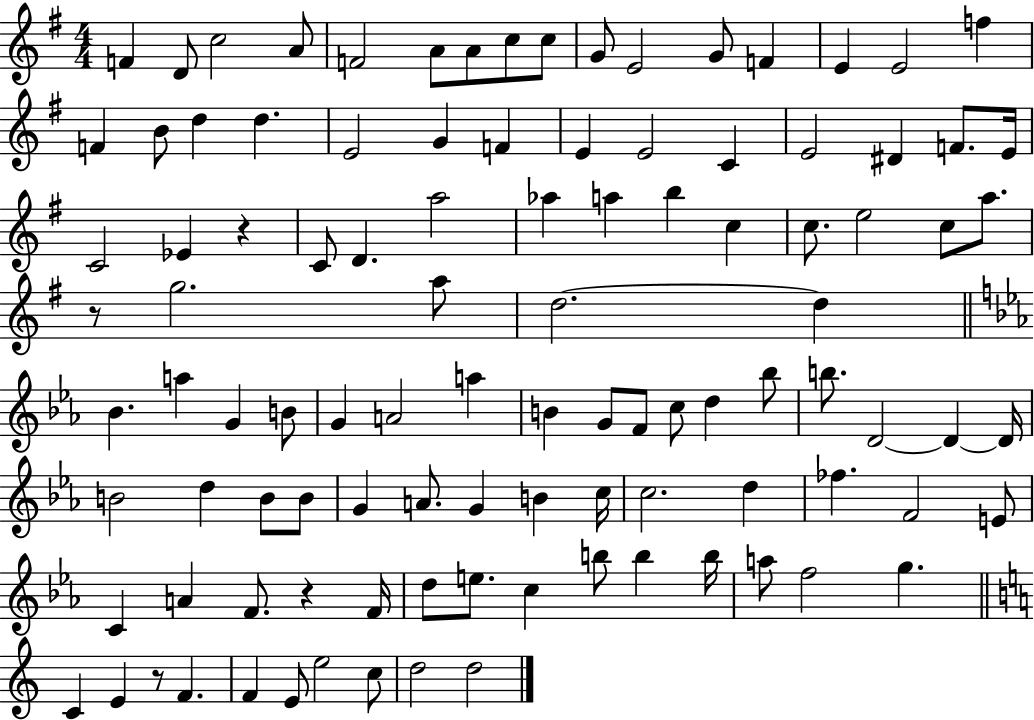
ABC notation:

X:1
T:
M:4/4
L:1/8
K:G
=F2 D c4 A | =F4 A A c c | G E4 G =F2 | E2 E4 =f2 |
=F2 B d2 d3 | E4 G2 =F2 | E2 E4 C2 | E4 ^D2 =F3/2 E/2 |
C4 _E2 z2 | C D3 a4 | _a2 =a2 b2 c2 | c3/2 e4 c a3/2 |
z g6 a | d6- d2 ||
K:Eb
B3 =a2 G2 =B | G2 =A4 =a2 | =B2 G F c d2 _b | =b3/2 D4- D2- D/2 |
=B4 d2 =B =B | G2 =A3/2 G2 =B2 c/2 | c6 d2 | _f3 =F4 =E |
C2 =A2 F3/2 z2 F/2 | d =e3/2 c2 =b =b2 =b/2 | =a f4 g3 ||
K:Am
C2 E2 z F3 | F2 E e4 c | d4 d4 |]